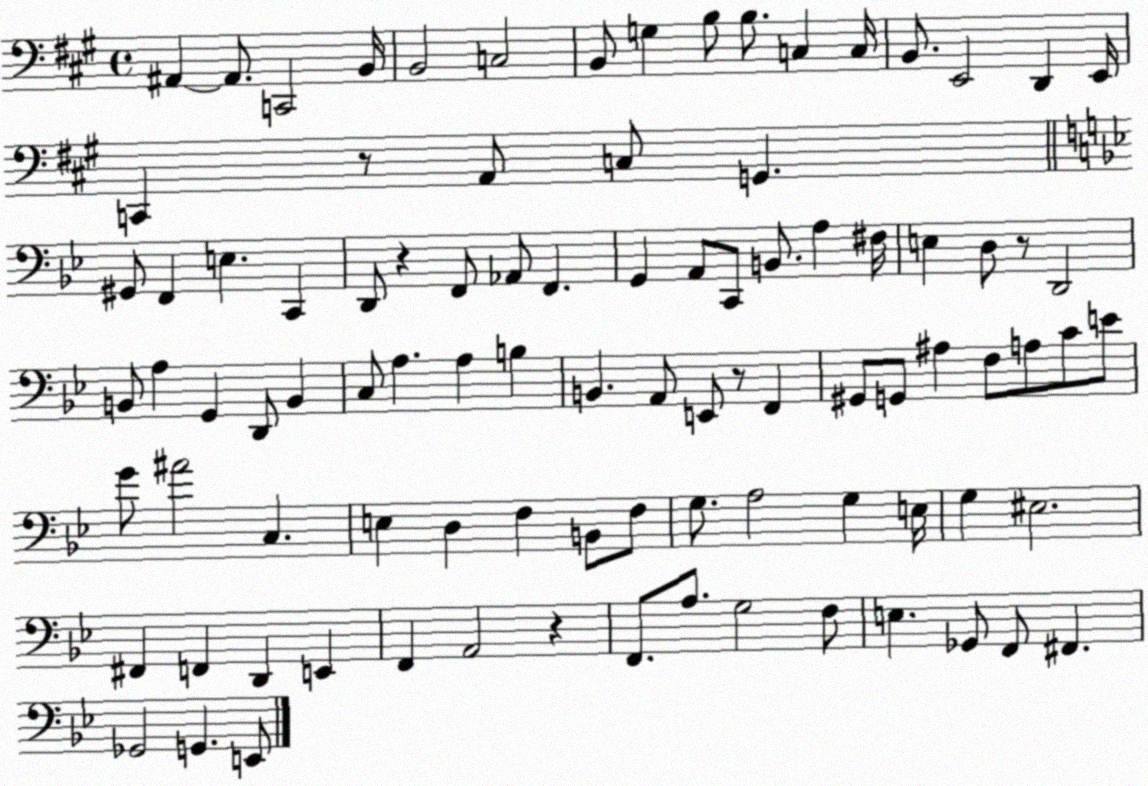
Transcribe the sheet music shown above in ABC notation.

X:1
T:
M:C
L:1/8
K:A clef=bass
^A,,2- ^A,,3/2 =C,,4 B,,/2 | B,,4 =C,4 | B,, =G,2 B, B,3/2 =C,2 =C,/2 | B,,3/2 E,,4 D,,2 E,,/2 |
=C,,2 z A,, =C, =G,,3 ||
K:Bb clef=bass
^G,, F,,2 =E,3 C,,2 | D,, z2 F,, _A,, F,,3 | G,,2 A,, C,, =B,,3/2 A,2 ^F,/2 | =E,2 D, z D,,4 |
=B,, A,2 G,,2 D,, =B,,2 | C, A,3 A,2 =B,2 | =B,,3 A,, =E,, z F,,2 | ^G,, =G,, ^A,2 F, =A, C =E |
G ^A4 C,3 | =E,2 D,2 F,2 =B,, F, | G,3/2 A,4 G,2 =E,/2 | G,2 ^E,6 |
^F,,2 =F,,2 D,,2 =E,,2 | F,,2 A,,4 z2 | F,,3/2 A,3/2 G,4 F, | =E,3 _G,, F,, ^F,,3 |
_G,,4 =G,,3 =E,, |]